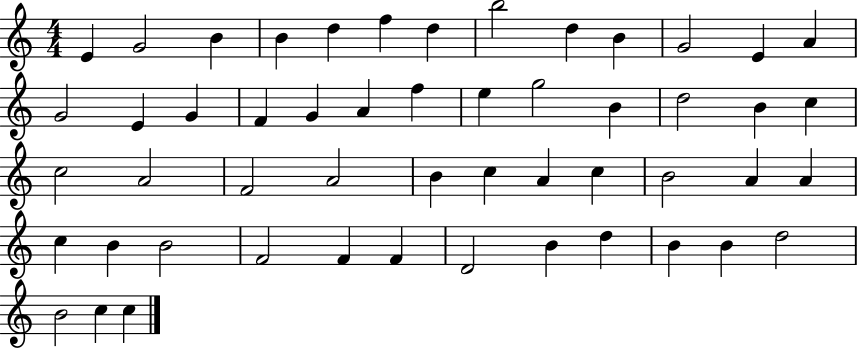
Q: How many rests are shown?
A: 0